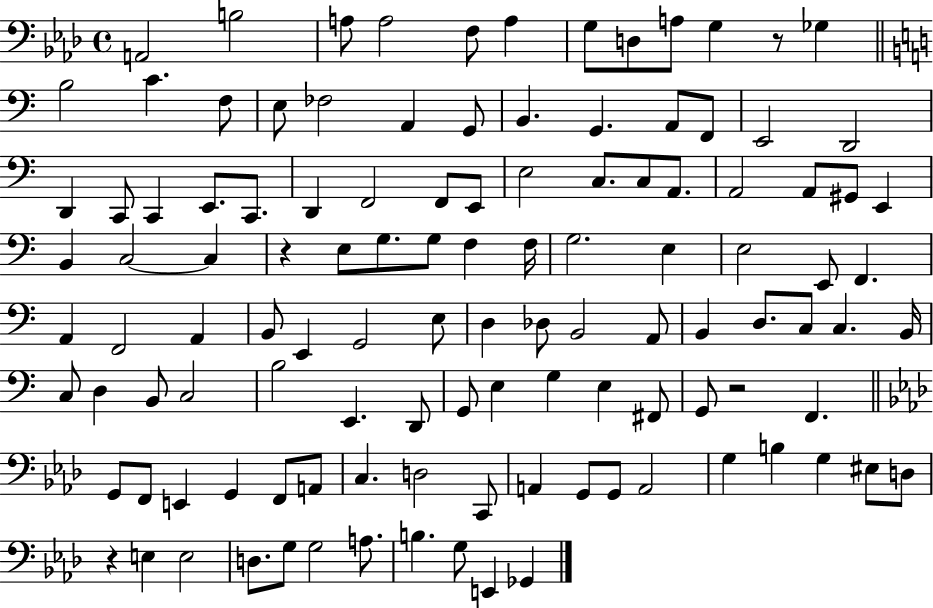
{
  \clef bass
  \time 4/4
  \defaultTimeSignature
  \key aes \major
  a,2 b2 | a8 a2 f8 a4 | g8 d8 a8 g4 r8 ges4 | \bar "||" \break \key c \major b2 c'4. f8 | e8 fes2 a,4 g,8 | b,4. g,4. a,8 f,8 | e,2 d,2 | \break d,4 c,8 c,4 e,8. c,8. | d,4 f,2 f,8 e,8 | e2 c8. c8 a,8. | a,2 a,8 gis,8 e,4 | \break b,4 c2~ c4 | r4 e8 g8. g8 f4 f16 | g2. e4 | e2 e,8 f,4. | \break a,4 f,2 a,4 | b,8 e,4 g,2 e8 | d4 des8 b,2 a,8 | b,4 d8. c8 c4. b,16 | \break c8 d4 b,8 c2 | b2 e,4. d,8 | g,8 e4 g4 e4 fis,8 | g,8 r2 f,4. | \break \bar "||" \break \key aes \major g,8 f,8 e,4 g,4 f,8 a,8 | c4. d2 c,8 | a,4 g,8 g,8 a,2 | g4 b4 g4 eis8 d8 | \break r4 e4 e2 | d8. g8 g2 a8. | b4. g8 e,4 ges,4 | \bar "|."
}